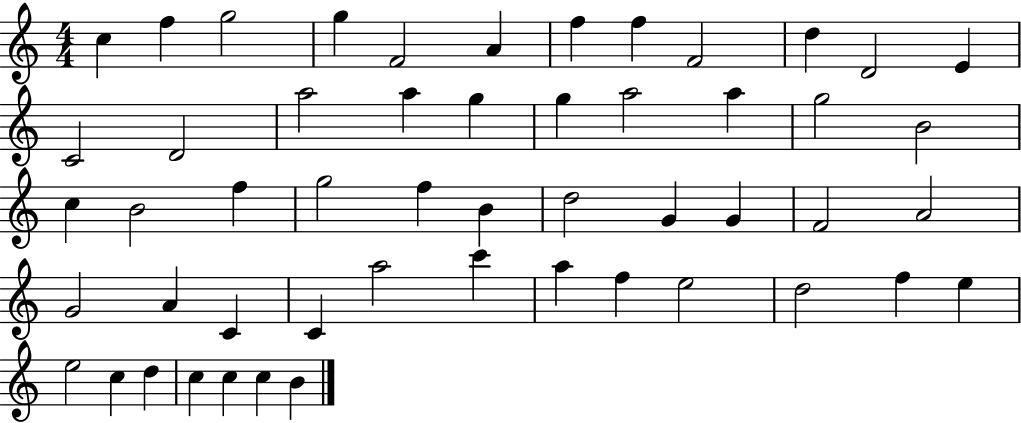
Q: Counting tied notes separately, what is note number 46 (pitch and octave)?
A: E5